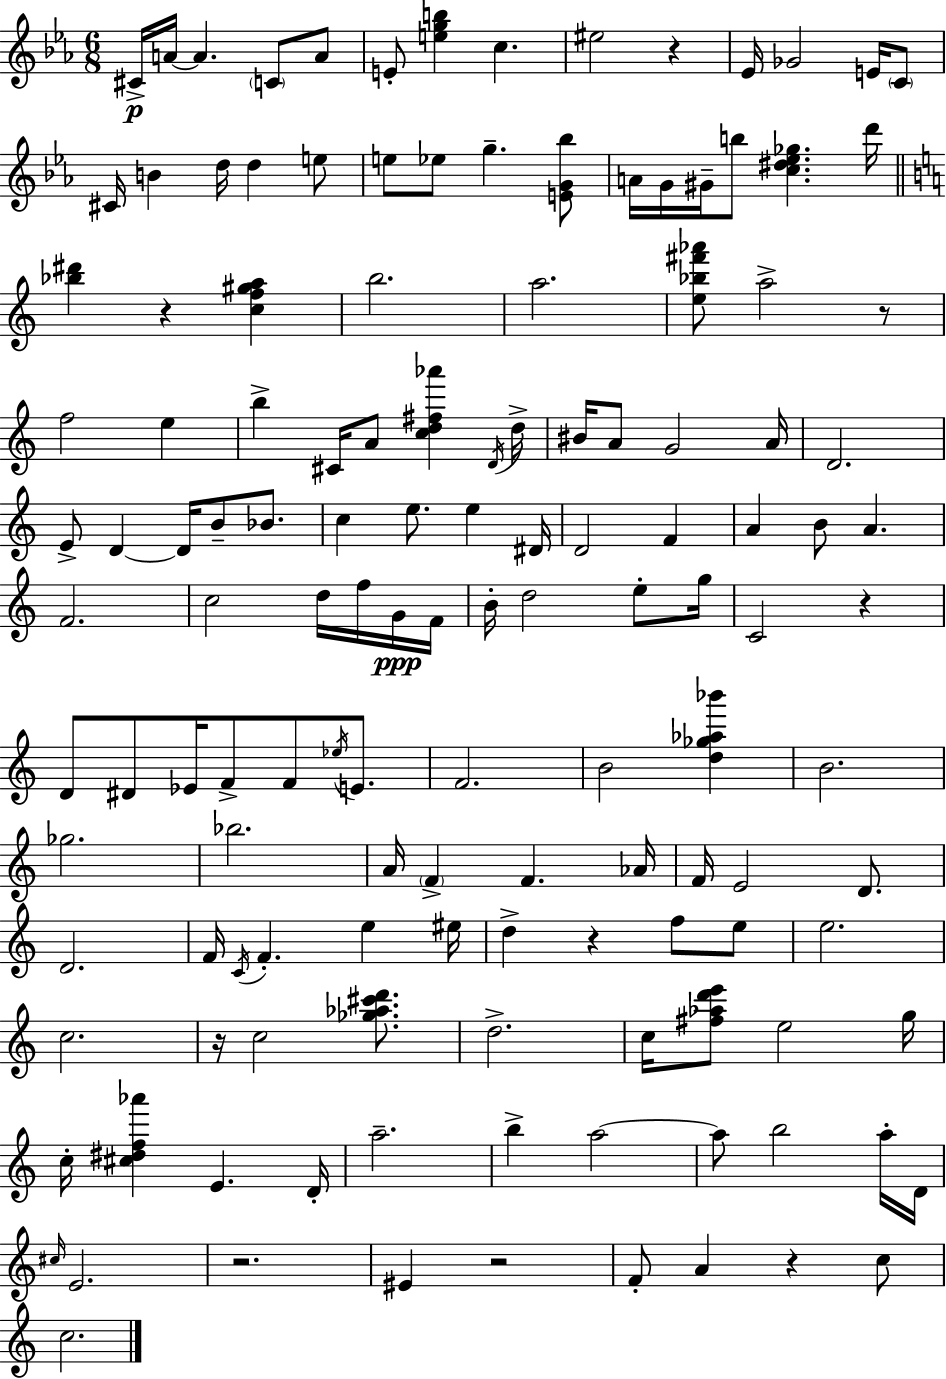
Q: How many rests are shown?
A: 9